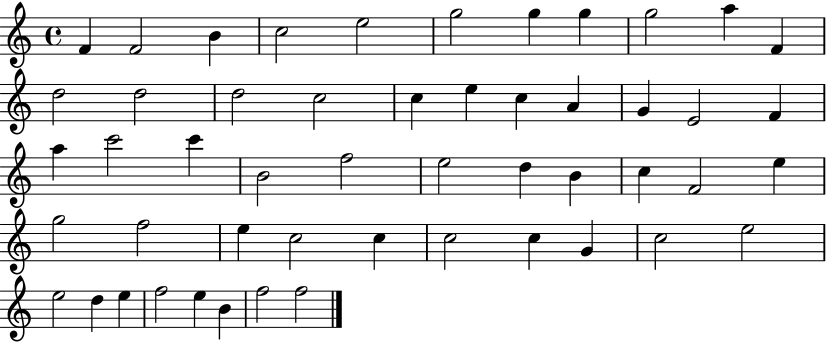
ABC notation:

X:1
T:
M:C
L:1/8
K:C
F2 F4 B2 | c4 e4 | g4 g2 g2 | g4 a2 F2 |
d4 d4 | d4 c4 | c2 e2 c2 A2 | G2 E4 F2 |
a2 c'4 c'2 | B4 f4 | e4 d2 B2 | c2 F4 e2 |
g4 f4 | e2 c4 c2 | c4 c2 G2 | c4 e4 |
e4 d2 e2 | f4 e2 B2 | f4 f4 |]